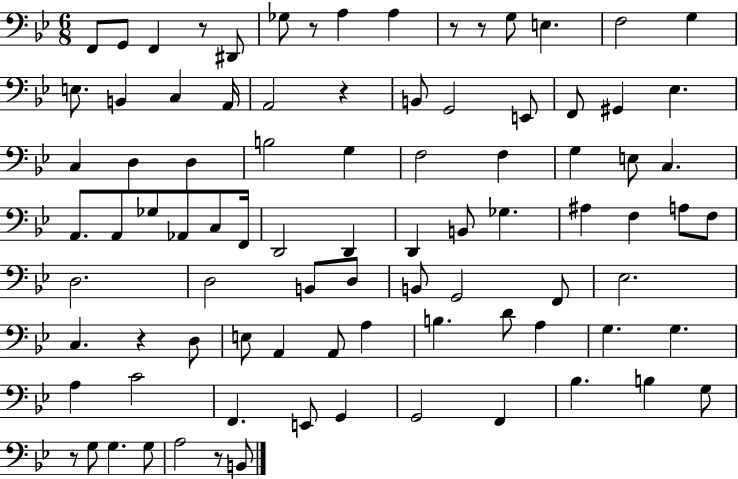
F2/e G2/e F2/q R/e D#2/e Gb3/e R/e A3/q A3/q R/e R/e G3/e E3/q. F3/h G3/q E3/e. B2/q C3/q A2/s A2/h R/q B2/e G2/h E2/e F2/e G#2/q Eb3/q. C3/q D3/q D3/q B3/h G3/q F3/h F3/q G3/q E3/e C3/q. A2/e. A2/e Gb3/e Ab2/e C3/e F2/s D2/h D2/q D2/q B2/e Gb3/q. A#3/q F3/q A3/e F3/e D3/h. D3/h B2/e D3/e B2/e G2/h F2/e Eb3/h. C3/q. R/q D3/e E3/e A2/q A2/e A3/q B3/q. D4/e A3/q G3/q. G3/q. A3/q C4/h F2/q. E2/e G2/q G2/h F2/q Bb3/q. B3/q G3/e R/e G3/e G3/q. G3/e A3/h R/e B2/e